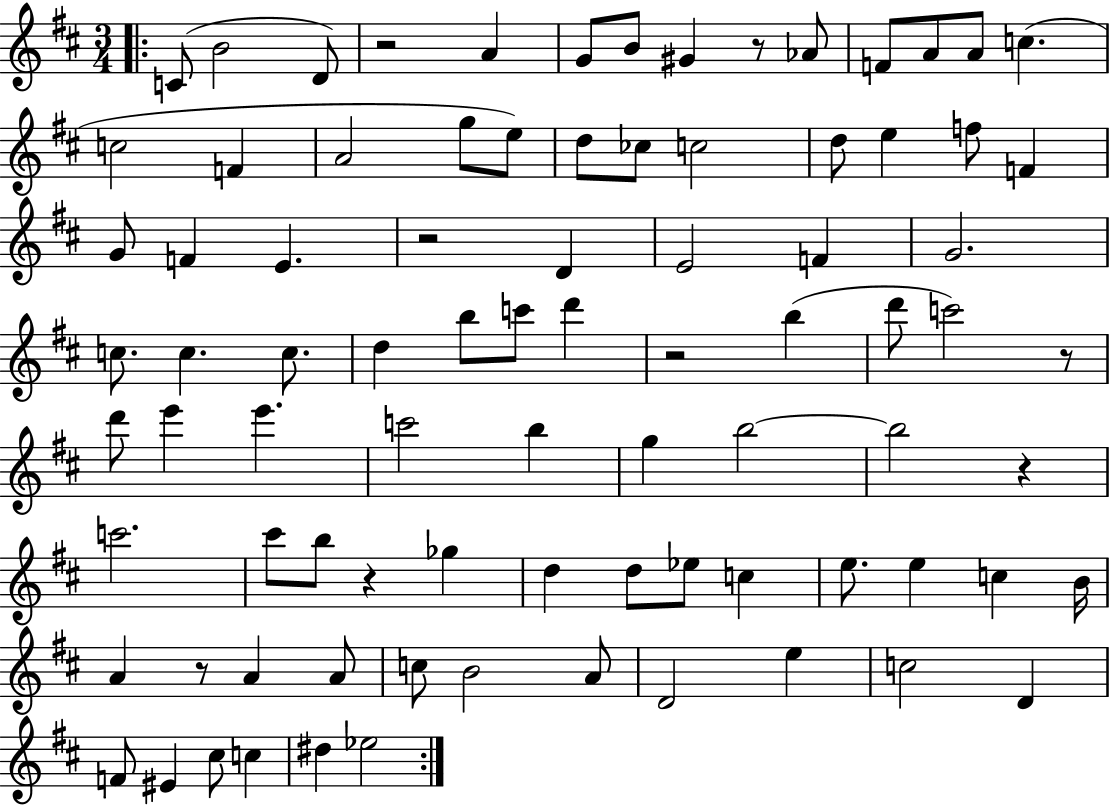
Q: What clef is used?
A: treble